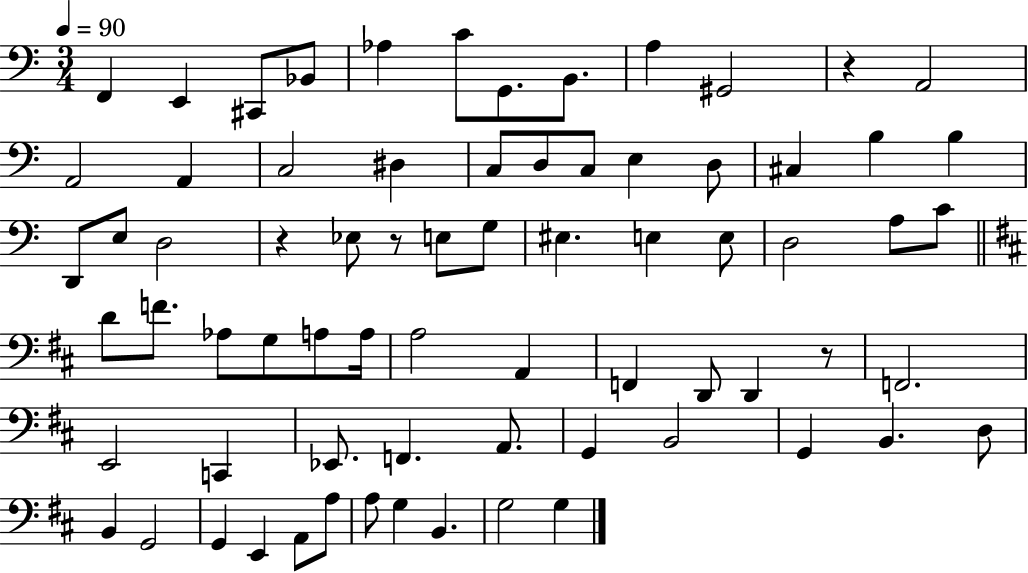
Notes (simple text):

F2/q E2/q C#2/e Bb2/e Ab3/q C4/e G2/e. B2/e. A3/q G#2/h R/q A2/h A2/h A2/q C3/h D#3/q C3/e D3/e C3/e E3/q D3/e C#3/q B3/q B3/q D2/e E3/e D3/h R/q Eb3/e R/e E3/e G3/e E#3/q. E3/q E3/e D3/h A3/e C4/e D4/e F4/e. Ab3/e G3/e A3/e A3/s A3/h A2/q F2/q D2/e D2/q R/e F2/h. E2/h C2/q Eb2/e. F2/q. A2/e. G2/q B2/h G2/q B2/q. D3/e B2/q G2/h G2/q E2/q A2/e A3/e A3/e G3/q B2/q. G3/h G3/q